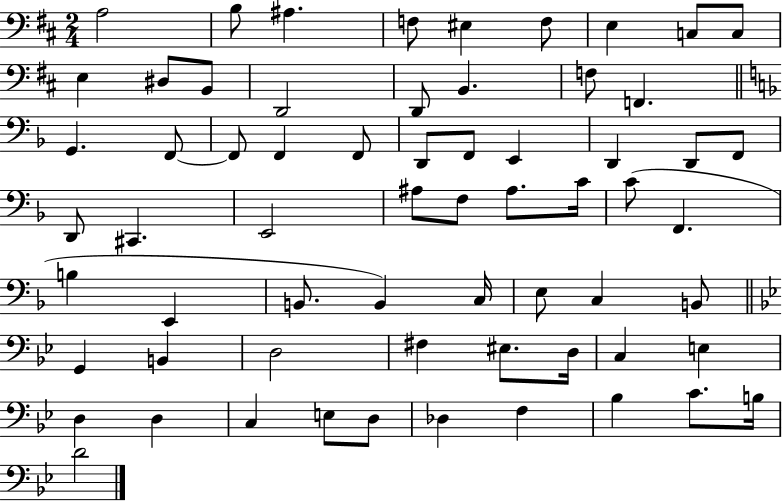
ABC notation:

X:1
T:
M:2/4
L:1/8
K:D clef=bass
A,4 | B, ^A,3 | =F, ^E,2 =F, | E,2 =C, =C, |
E,2 ^D, B,, | D,,4 | D,, B,,3 | =F, =F,,3 ||
K:F clef=bass
G,,3 F,,- | F,, F,,2 F,, | D,, F,, E,,2 | D,,2 D,, F,, |
D,, ^C,,3 | E,,4 | ^A, F, ^A,3/2 C/2 | (C F,,3 |
=B,2 E,,2 | =B,,3/2 =B,,2) C,/2 | E, C,2 =B,, ||
K:Bb clef=bass
G,,2 =B,,2 | D,4 | ^F,2 ^E,3/2 D,/2 | C,2 =E,2 |
D,2 D,2 | C,2 =E, D, | _D,2 F,2 | B,2 C3/2 =B,/2 |
D4 |]